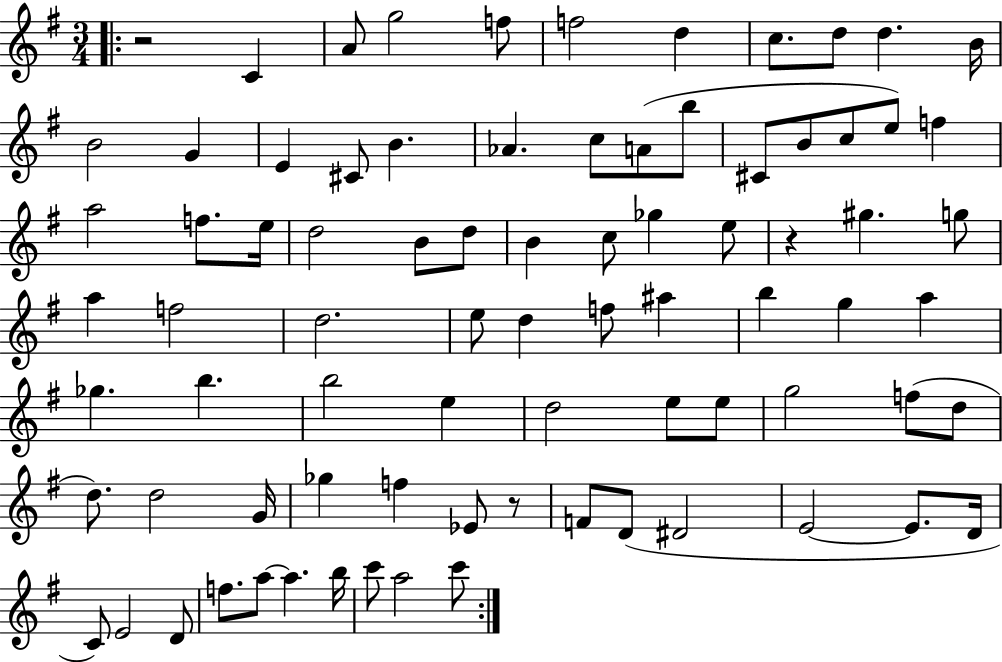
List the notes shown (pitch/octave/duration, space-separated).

R/h C4/q A4/e G5/h F5/e F5/h D5/q C5/e. D5/e D5/q. B4/s B4/h G4/q E4/q C#4/e B4/q. Ab4/q. C5/e A4/e B5/e C#4/e B4/e C5/e E5/e F5/q A5/h F5/e. E5/s D5/h B4/e D5/e B4/q C5/e Gb5/q E5/e R/q G#5/q. G5/e A5/q F5/h D5/h. E5/e D5/q F5/e A#5/q B5/q G5/q A5/q Gb5/q. B5/q. B5/h E5/q D5/h E5/e E5/e G5/h F5/e D5/e D5/e. D5/h G4/s Gb5/q F5/q Eb4/e R/e F4/e D4/e D#4/h E4/h E4/e. D4/s C4/e E4/h D4/e F5/e. A5/e A5/q. B5/s C6/e A5/h C6/e